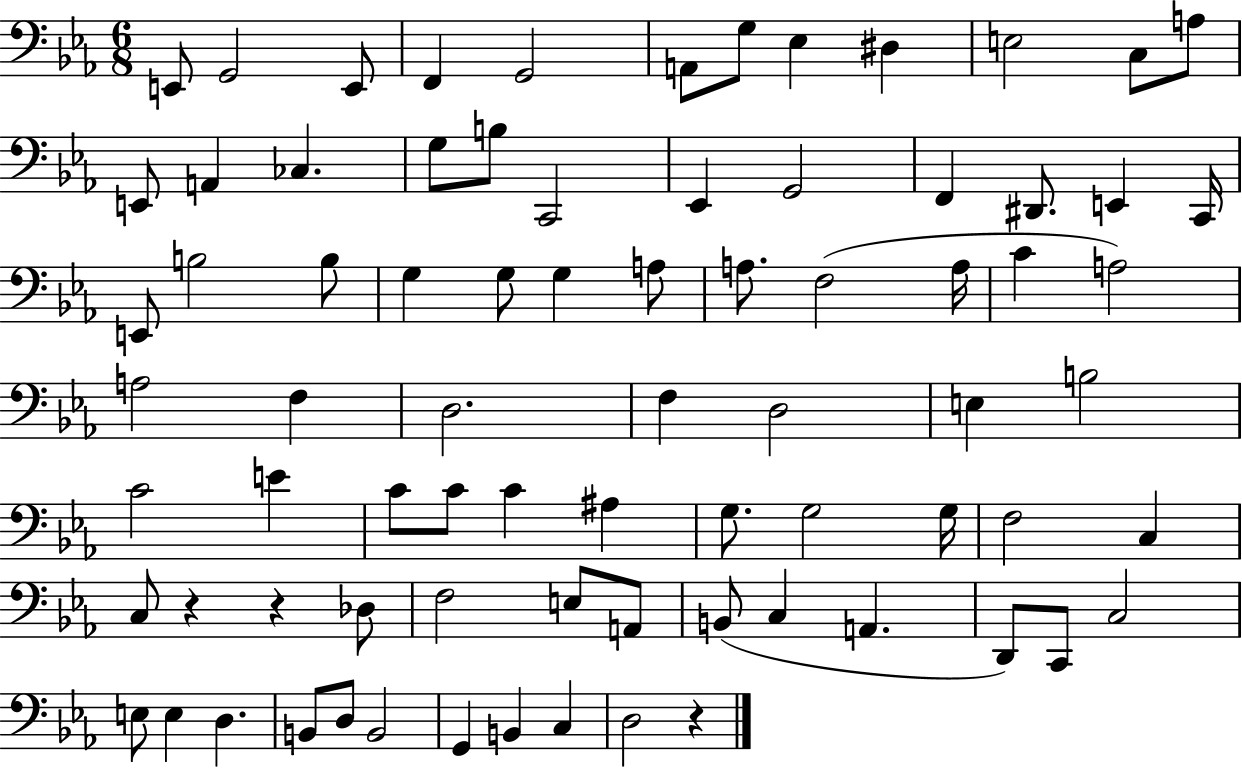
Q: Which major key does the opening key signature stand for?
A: Eb major